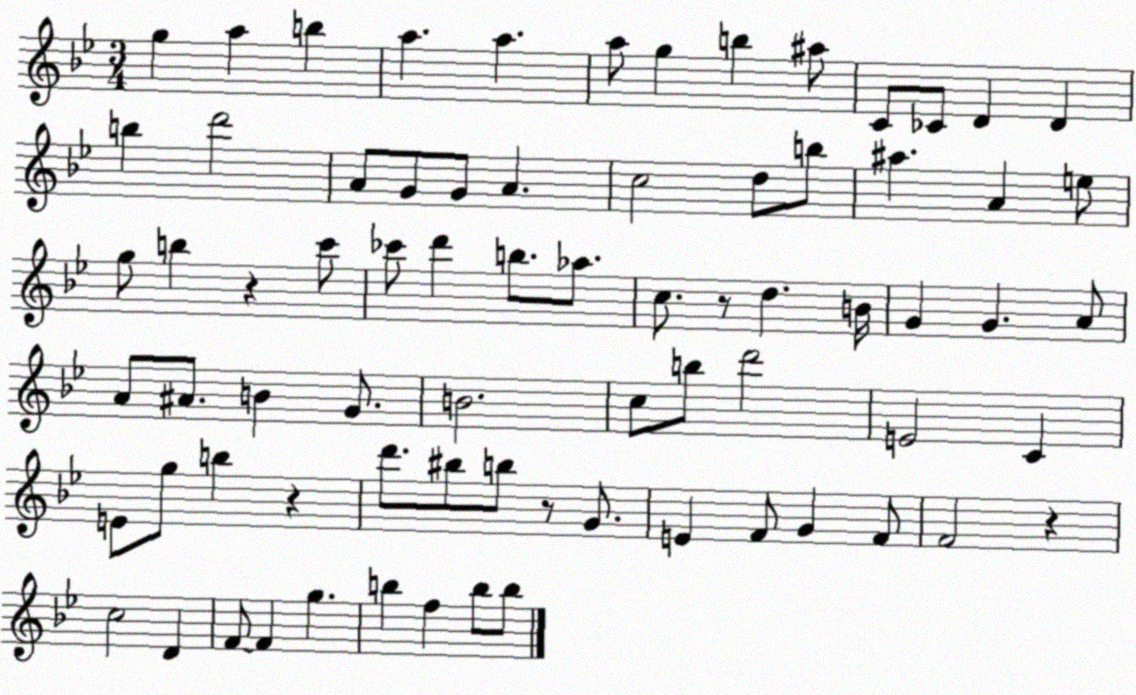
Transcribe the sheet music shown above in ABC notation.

X:1
T:
M:3/4
L:1/8
K:Bb
g2 a2 =b2 | a3 a3 | a g2 =b2 ^a | C _C D2 D2 |
=b2 d'4 | A G G A3 | c4 d =b | ^a3 =A2 =e |
g =b2 z2 c' | _c' d'2 =b3/2 _a3/2 | c3/2 z d3 =B/2 | G2 G3 A |
A ^A3/2 =B2 G3/2 | =B6 | c =b d'4 | =E4 C2 |
=E g =b2 z2 | d'3/2 ^b =b z G3/2 | =E2 F G2 F | F4 z2 |
c4 D2 | F- F2 g3 | =b2 f2 =b =b |]